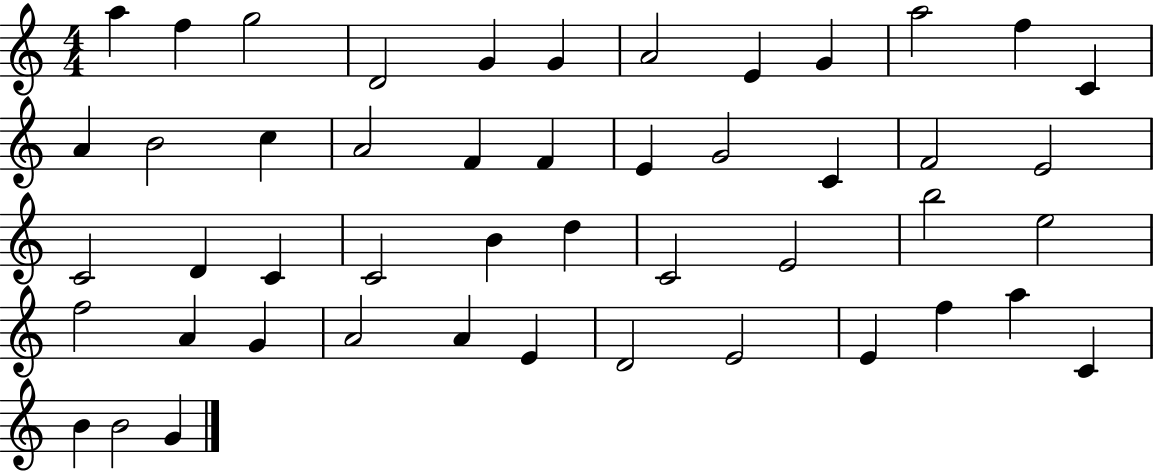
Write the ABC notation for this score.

X:1
T:
M:4/4
L:1/8
K:C
a2 f2 g4 | D4 G2 G2 | A4 E2 G2 | a4 f2 C2 |
A2 B4 c2 | A4 F2 F2 | E2 G4 C2 | F4 E4 |
C4 D2 C2 | C4 B2 d2 | C4 E4 | b4 e4 |
f4 A2 G2 | A4 A2 E2 | D4 E4 | E2 f2 a2 C2 |
B2 B4 G2 |]